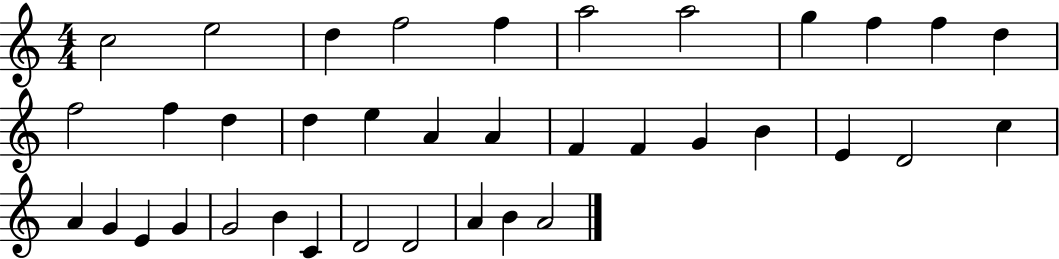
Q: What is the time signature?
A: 4/4